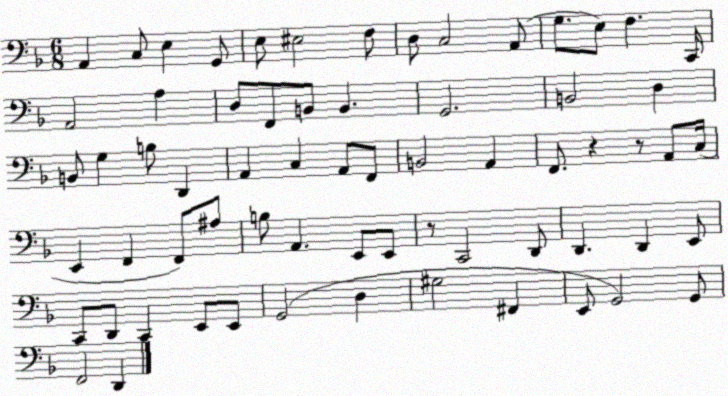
X:1
T:
M:6/8
L:1/8
K:F clef=bass
A,,2 C, E,2 G,, | E, ^E,4 F, | D, C,4 (A,, | G,3/2 E,) F,3 C,,/2 |
A,,4 A,2 | D, F,, =B,, =B,,3 | G,,6 | =B,,4 D,2 |
=B,, G,2 =B, D,,2 | A,,2 C,2 A,, F,, | =B,,4 A,,2 | F,,3/2 z2 z A,, (C,/2 |
E,,2 F,,2 F,,) ^A, | =B, A,,3 E,, E,, | z C,,4 D,, | D,,3 D,,2 E,, |
C,, D,, C,,2 E,, E,, | (G,,4 D,2 | ^G,4 ^F,,2 | E,, G,,4) G,, |
F,,4 D,,2 |]